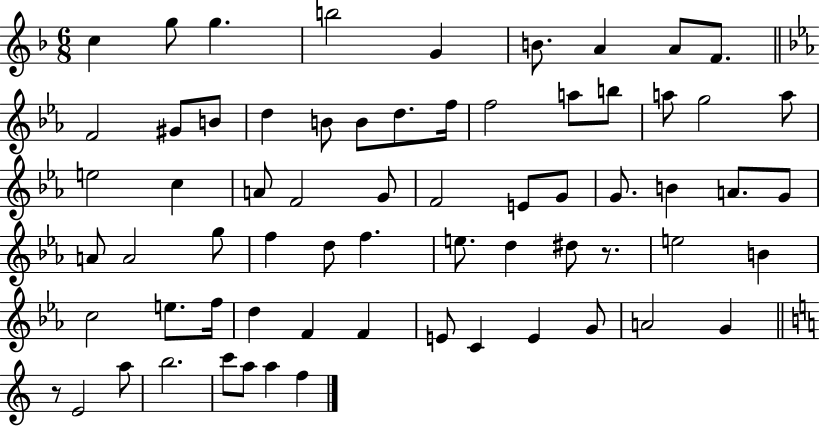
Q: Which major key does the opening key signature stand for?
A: F major